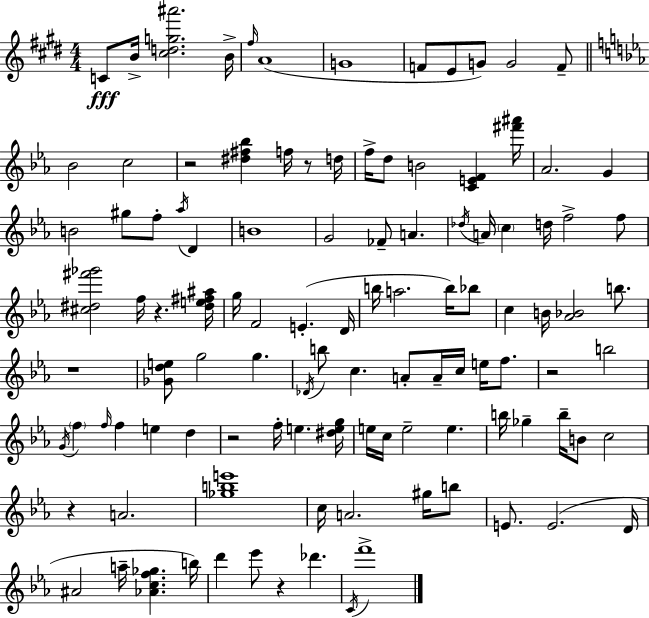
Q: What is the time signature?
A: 4/4